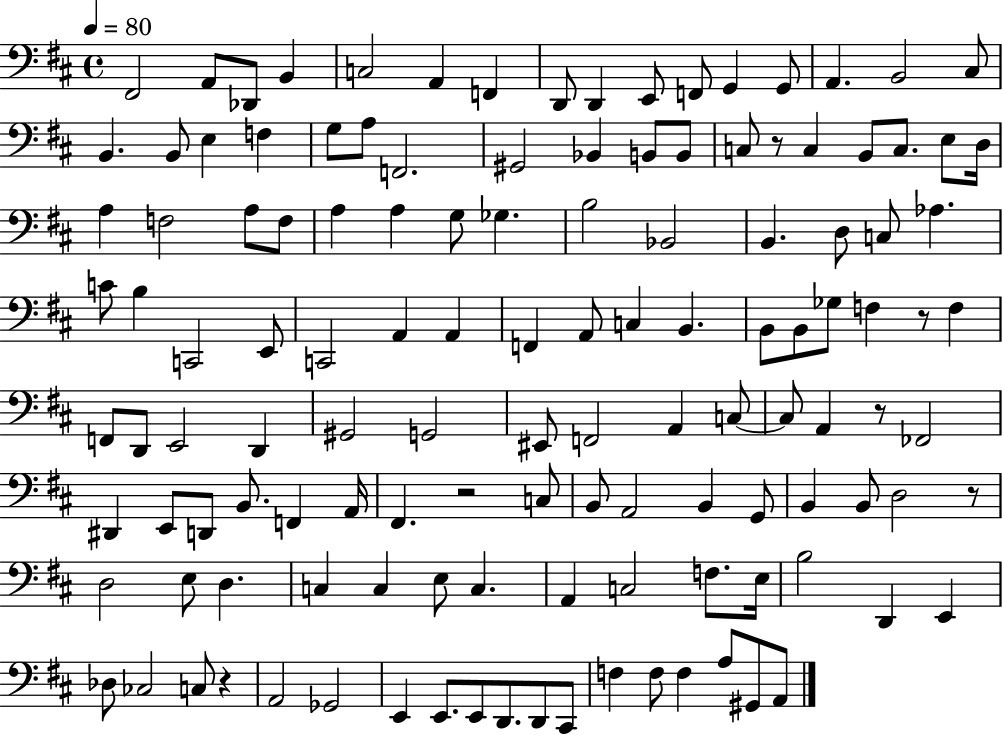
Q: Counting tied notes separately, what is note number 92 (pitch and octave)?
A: D3